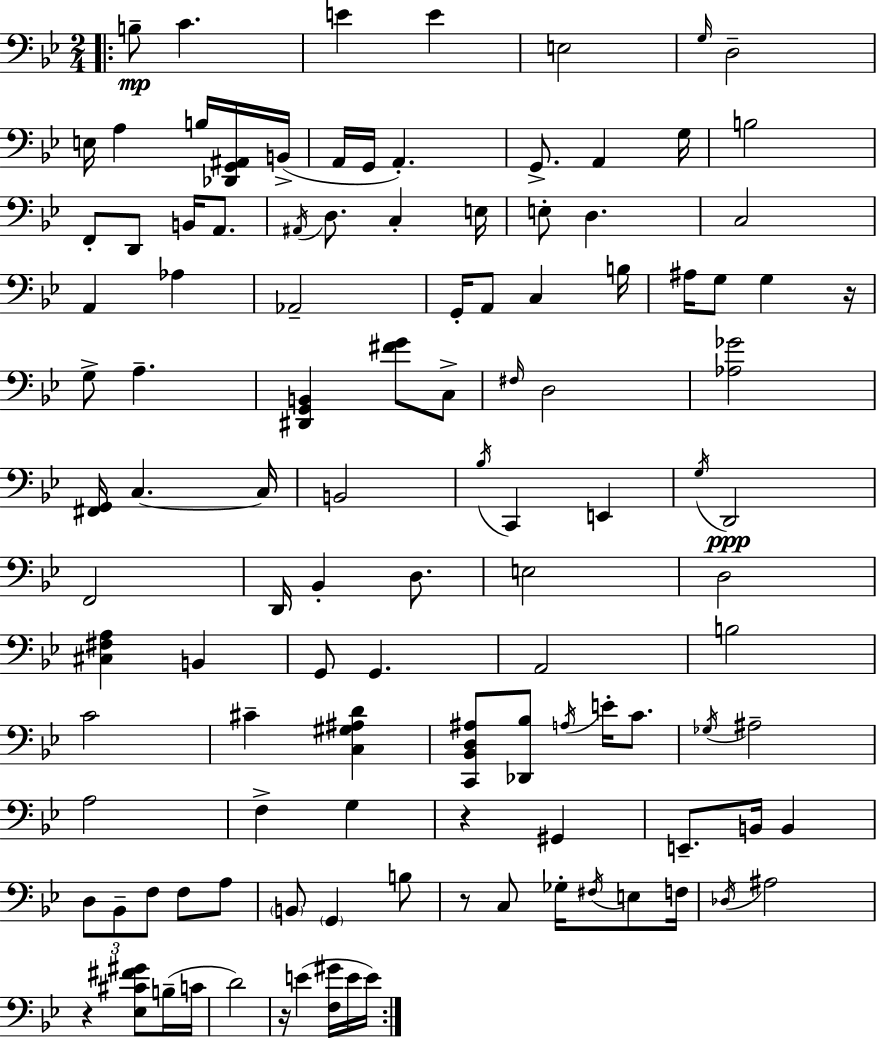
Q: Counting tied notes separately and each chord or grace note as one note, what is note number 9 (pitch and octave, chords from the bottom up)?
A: A3